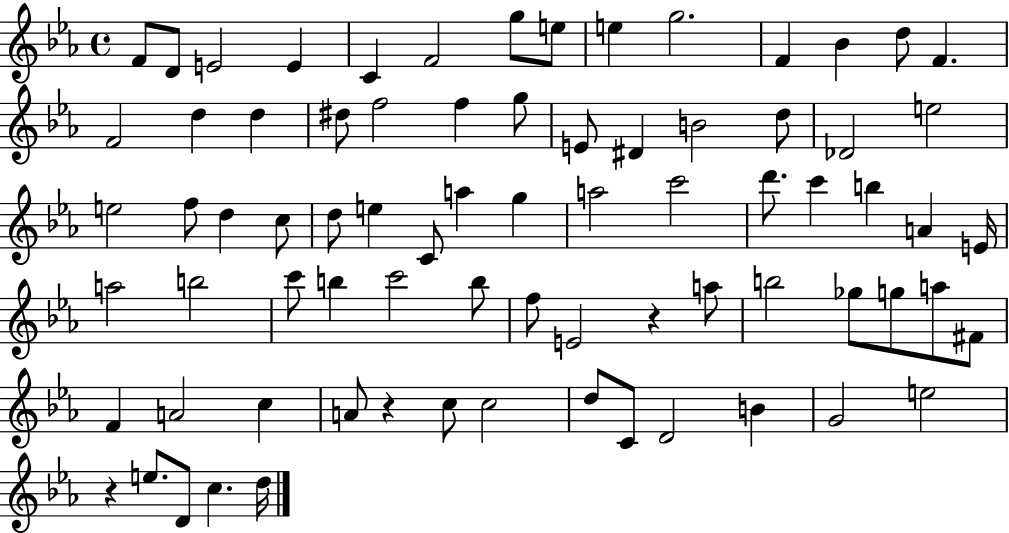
X:1
T:
M:C
L:1/8
K:Eb
F D =E4 =E2 | C2 F4 g =e | =e2 g6 | F2 B2 d F3 |
F4 d2 d2 | ^d f4 f2 g | =E ^D2 =B4 =d | _D4 =e4 |
=e4 f d2 c | d =e2 C =a2 g2 | =a4 c'4 | d'3/2 c'2 =b2 =A2 =E/2 |
=a4 =b4 | c' =b2 c'4 =b | f =E4 z2 =a | =b4 _g =g =a ^F |
F2 =A4 c2 | =A z2 c c4 | d C D4 =B2 | G4 =e4 |
z2 =e3/2 D c3 d/2 |]